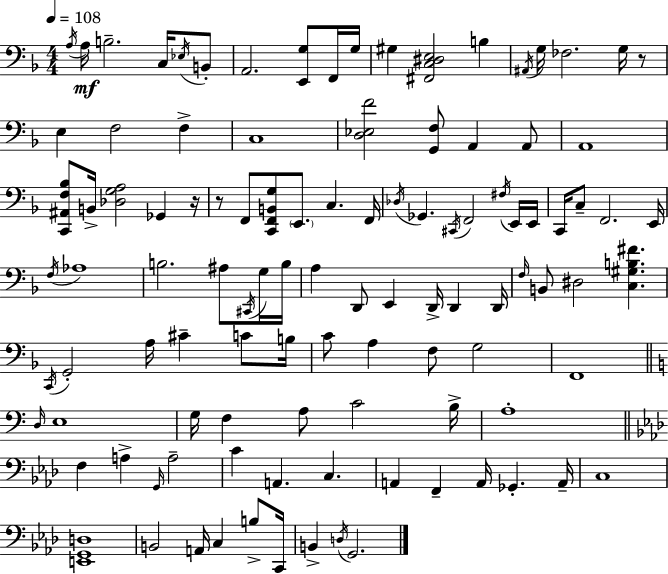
X:1
T:
M:4/4
L:1/8
Q:1/4=108
K:Dm clef=bass
{/A,/2} !mf!A,/2 !tenuto!=B,6 C,/2 {/_E,/2} .=B,, | A,,6 [E,,G,] F,,/2 G,/2 | ^G,2 [^F,,C,^D,E,]4 =B,2 | {/^A,,/2} G,/2 _F,6 G,/2 z |
E,2 F,4 !accent!F,2 | C,8 | [D,_E,F]4 [G,,F,] A,,2 A,, | A,,8 |
[C,,^A,,F,B,] !accent!=B,,/2 [_D,G,=A,]4 _G,,2 z/2 | z F,, [C,,F,,=B,,G,] E,,3/2 C,3 F,,/2 | {/_D,/2} _G,,3 {/^C,,/2} F,,4 {/^F,/2} E,,/2 E,,/2 | C,,/2 !tenuto!C, F,,6 E,,/2 |
{/F,/2} _A,8 | =B,6 ^A, {/^C,,/2} G,/2 =B,/2 | A,2 D,, E,,2 !accent!D,,/2 D,,2 D,,/2 | {F,/2} =B,, ^D,4 [C,^G,=B,^F]3 |
{/C,,/2} .G,,4 A,/2 !tenuto!^C2 =C =B,/2 | C A,2 F, G,4 | F,,8 ||
K:C clef=bass
{D,/2} E,8 | G,/2 F,2 A, C4 !accent!B,/2 | .A,8 ||
K:Ab clef=bass
F,2 !accent!=A,2 {G,,/2} !tenuto!=A,4 | C2 =A,,3 C,3 | =A,,2 !tenuto!F,,2 =A,,/2 ._G,,3 !tenuto!=A,,/2 | C,8 |
[=E,,G,,=D,]8 | =B,,4 =A,,/2 C,2 !accent!=B, C,,/2 | !accent!=B,,2 {/=D,/2} G,,6 |]